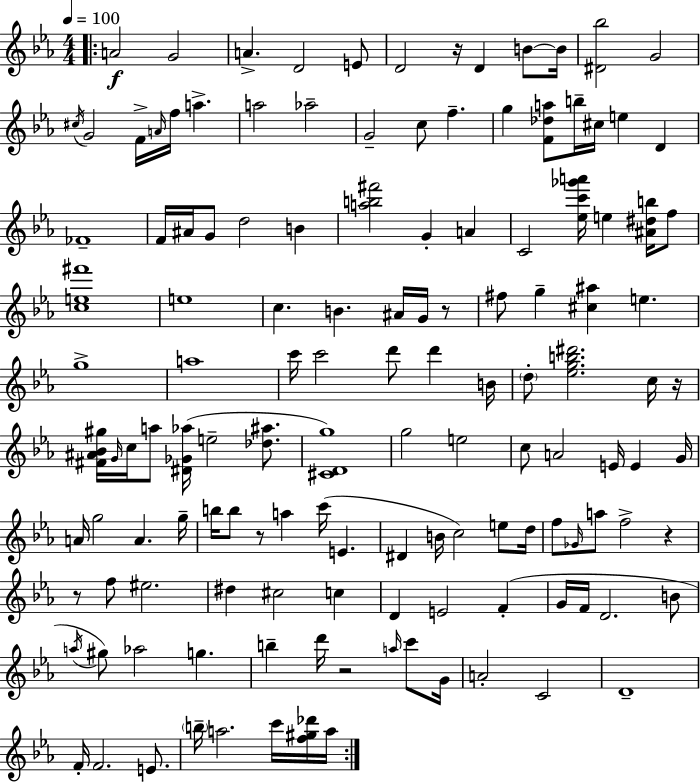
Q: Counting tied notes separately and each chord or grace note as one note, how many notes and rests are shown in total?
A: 134